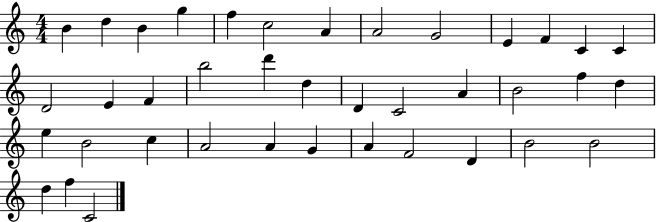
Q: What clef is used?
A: treble